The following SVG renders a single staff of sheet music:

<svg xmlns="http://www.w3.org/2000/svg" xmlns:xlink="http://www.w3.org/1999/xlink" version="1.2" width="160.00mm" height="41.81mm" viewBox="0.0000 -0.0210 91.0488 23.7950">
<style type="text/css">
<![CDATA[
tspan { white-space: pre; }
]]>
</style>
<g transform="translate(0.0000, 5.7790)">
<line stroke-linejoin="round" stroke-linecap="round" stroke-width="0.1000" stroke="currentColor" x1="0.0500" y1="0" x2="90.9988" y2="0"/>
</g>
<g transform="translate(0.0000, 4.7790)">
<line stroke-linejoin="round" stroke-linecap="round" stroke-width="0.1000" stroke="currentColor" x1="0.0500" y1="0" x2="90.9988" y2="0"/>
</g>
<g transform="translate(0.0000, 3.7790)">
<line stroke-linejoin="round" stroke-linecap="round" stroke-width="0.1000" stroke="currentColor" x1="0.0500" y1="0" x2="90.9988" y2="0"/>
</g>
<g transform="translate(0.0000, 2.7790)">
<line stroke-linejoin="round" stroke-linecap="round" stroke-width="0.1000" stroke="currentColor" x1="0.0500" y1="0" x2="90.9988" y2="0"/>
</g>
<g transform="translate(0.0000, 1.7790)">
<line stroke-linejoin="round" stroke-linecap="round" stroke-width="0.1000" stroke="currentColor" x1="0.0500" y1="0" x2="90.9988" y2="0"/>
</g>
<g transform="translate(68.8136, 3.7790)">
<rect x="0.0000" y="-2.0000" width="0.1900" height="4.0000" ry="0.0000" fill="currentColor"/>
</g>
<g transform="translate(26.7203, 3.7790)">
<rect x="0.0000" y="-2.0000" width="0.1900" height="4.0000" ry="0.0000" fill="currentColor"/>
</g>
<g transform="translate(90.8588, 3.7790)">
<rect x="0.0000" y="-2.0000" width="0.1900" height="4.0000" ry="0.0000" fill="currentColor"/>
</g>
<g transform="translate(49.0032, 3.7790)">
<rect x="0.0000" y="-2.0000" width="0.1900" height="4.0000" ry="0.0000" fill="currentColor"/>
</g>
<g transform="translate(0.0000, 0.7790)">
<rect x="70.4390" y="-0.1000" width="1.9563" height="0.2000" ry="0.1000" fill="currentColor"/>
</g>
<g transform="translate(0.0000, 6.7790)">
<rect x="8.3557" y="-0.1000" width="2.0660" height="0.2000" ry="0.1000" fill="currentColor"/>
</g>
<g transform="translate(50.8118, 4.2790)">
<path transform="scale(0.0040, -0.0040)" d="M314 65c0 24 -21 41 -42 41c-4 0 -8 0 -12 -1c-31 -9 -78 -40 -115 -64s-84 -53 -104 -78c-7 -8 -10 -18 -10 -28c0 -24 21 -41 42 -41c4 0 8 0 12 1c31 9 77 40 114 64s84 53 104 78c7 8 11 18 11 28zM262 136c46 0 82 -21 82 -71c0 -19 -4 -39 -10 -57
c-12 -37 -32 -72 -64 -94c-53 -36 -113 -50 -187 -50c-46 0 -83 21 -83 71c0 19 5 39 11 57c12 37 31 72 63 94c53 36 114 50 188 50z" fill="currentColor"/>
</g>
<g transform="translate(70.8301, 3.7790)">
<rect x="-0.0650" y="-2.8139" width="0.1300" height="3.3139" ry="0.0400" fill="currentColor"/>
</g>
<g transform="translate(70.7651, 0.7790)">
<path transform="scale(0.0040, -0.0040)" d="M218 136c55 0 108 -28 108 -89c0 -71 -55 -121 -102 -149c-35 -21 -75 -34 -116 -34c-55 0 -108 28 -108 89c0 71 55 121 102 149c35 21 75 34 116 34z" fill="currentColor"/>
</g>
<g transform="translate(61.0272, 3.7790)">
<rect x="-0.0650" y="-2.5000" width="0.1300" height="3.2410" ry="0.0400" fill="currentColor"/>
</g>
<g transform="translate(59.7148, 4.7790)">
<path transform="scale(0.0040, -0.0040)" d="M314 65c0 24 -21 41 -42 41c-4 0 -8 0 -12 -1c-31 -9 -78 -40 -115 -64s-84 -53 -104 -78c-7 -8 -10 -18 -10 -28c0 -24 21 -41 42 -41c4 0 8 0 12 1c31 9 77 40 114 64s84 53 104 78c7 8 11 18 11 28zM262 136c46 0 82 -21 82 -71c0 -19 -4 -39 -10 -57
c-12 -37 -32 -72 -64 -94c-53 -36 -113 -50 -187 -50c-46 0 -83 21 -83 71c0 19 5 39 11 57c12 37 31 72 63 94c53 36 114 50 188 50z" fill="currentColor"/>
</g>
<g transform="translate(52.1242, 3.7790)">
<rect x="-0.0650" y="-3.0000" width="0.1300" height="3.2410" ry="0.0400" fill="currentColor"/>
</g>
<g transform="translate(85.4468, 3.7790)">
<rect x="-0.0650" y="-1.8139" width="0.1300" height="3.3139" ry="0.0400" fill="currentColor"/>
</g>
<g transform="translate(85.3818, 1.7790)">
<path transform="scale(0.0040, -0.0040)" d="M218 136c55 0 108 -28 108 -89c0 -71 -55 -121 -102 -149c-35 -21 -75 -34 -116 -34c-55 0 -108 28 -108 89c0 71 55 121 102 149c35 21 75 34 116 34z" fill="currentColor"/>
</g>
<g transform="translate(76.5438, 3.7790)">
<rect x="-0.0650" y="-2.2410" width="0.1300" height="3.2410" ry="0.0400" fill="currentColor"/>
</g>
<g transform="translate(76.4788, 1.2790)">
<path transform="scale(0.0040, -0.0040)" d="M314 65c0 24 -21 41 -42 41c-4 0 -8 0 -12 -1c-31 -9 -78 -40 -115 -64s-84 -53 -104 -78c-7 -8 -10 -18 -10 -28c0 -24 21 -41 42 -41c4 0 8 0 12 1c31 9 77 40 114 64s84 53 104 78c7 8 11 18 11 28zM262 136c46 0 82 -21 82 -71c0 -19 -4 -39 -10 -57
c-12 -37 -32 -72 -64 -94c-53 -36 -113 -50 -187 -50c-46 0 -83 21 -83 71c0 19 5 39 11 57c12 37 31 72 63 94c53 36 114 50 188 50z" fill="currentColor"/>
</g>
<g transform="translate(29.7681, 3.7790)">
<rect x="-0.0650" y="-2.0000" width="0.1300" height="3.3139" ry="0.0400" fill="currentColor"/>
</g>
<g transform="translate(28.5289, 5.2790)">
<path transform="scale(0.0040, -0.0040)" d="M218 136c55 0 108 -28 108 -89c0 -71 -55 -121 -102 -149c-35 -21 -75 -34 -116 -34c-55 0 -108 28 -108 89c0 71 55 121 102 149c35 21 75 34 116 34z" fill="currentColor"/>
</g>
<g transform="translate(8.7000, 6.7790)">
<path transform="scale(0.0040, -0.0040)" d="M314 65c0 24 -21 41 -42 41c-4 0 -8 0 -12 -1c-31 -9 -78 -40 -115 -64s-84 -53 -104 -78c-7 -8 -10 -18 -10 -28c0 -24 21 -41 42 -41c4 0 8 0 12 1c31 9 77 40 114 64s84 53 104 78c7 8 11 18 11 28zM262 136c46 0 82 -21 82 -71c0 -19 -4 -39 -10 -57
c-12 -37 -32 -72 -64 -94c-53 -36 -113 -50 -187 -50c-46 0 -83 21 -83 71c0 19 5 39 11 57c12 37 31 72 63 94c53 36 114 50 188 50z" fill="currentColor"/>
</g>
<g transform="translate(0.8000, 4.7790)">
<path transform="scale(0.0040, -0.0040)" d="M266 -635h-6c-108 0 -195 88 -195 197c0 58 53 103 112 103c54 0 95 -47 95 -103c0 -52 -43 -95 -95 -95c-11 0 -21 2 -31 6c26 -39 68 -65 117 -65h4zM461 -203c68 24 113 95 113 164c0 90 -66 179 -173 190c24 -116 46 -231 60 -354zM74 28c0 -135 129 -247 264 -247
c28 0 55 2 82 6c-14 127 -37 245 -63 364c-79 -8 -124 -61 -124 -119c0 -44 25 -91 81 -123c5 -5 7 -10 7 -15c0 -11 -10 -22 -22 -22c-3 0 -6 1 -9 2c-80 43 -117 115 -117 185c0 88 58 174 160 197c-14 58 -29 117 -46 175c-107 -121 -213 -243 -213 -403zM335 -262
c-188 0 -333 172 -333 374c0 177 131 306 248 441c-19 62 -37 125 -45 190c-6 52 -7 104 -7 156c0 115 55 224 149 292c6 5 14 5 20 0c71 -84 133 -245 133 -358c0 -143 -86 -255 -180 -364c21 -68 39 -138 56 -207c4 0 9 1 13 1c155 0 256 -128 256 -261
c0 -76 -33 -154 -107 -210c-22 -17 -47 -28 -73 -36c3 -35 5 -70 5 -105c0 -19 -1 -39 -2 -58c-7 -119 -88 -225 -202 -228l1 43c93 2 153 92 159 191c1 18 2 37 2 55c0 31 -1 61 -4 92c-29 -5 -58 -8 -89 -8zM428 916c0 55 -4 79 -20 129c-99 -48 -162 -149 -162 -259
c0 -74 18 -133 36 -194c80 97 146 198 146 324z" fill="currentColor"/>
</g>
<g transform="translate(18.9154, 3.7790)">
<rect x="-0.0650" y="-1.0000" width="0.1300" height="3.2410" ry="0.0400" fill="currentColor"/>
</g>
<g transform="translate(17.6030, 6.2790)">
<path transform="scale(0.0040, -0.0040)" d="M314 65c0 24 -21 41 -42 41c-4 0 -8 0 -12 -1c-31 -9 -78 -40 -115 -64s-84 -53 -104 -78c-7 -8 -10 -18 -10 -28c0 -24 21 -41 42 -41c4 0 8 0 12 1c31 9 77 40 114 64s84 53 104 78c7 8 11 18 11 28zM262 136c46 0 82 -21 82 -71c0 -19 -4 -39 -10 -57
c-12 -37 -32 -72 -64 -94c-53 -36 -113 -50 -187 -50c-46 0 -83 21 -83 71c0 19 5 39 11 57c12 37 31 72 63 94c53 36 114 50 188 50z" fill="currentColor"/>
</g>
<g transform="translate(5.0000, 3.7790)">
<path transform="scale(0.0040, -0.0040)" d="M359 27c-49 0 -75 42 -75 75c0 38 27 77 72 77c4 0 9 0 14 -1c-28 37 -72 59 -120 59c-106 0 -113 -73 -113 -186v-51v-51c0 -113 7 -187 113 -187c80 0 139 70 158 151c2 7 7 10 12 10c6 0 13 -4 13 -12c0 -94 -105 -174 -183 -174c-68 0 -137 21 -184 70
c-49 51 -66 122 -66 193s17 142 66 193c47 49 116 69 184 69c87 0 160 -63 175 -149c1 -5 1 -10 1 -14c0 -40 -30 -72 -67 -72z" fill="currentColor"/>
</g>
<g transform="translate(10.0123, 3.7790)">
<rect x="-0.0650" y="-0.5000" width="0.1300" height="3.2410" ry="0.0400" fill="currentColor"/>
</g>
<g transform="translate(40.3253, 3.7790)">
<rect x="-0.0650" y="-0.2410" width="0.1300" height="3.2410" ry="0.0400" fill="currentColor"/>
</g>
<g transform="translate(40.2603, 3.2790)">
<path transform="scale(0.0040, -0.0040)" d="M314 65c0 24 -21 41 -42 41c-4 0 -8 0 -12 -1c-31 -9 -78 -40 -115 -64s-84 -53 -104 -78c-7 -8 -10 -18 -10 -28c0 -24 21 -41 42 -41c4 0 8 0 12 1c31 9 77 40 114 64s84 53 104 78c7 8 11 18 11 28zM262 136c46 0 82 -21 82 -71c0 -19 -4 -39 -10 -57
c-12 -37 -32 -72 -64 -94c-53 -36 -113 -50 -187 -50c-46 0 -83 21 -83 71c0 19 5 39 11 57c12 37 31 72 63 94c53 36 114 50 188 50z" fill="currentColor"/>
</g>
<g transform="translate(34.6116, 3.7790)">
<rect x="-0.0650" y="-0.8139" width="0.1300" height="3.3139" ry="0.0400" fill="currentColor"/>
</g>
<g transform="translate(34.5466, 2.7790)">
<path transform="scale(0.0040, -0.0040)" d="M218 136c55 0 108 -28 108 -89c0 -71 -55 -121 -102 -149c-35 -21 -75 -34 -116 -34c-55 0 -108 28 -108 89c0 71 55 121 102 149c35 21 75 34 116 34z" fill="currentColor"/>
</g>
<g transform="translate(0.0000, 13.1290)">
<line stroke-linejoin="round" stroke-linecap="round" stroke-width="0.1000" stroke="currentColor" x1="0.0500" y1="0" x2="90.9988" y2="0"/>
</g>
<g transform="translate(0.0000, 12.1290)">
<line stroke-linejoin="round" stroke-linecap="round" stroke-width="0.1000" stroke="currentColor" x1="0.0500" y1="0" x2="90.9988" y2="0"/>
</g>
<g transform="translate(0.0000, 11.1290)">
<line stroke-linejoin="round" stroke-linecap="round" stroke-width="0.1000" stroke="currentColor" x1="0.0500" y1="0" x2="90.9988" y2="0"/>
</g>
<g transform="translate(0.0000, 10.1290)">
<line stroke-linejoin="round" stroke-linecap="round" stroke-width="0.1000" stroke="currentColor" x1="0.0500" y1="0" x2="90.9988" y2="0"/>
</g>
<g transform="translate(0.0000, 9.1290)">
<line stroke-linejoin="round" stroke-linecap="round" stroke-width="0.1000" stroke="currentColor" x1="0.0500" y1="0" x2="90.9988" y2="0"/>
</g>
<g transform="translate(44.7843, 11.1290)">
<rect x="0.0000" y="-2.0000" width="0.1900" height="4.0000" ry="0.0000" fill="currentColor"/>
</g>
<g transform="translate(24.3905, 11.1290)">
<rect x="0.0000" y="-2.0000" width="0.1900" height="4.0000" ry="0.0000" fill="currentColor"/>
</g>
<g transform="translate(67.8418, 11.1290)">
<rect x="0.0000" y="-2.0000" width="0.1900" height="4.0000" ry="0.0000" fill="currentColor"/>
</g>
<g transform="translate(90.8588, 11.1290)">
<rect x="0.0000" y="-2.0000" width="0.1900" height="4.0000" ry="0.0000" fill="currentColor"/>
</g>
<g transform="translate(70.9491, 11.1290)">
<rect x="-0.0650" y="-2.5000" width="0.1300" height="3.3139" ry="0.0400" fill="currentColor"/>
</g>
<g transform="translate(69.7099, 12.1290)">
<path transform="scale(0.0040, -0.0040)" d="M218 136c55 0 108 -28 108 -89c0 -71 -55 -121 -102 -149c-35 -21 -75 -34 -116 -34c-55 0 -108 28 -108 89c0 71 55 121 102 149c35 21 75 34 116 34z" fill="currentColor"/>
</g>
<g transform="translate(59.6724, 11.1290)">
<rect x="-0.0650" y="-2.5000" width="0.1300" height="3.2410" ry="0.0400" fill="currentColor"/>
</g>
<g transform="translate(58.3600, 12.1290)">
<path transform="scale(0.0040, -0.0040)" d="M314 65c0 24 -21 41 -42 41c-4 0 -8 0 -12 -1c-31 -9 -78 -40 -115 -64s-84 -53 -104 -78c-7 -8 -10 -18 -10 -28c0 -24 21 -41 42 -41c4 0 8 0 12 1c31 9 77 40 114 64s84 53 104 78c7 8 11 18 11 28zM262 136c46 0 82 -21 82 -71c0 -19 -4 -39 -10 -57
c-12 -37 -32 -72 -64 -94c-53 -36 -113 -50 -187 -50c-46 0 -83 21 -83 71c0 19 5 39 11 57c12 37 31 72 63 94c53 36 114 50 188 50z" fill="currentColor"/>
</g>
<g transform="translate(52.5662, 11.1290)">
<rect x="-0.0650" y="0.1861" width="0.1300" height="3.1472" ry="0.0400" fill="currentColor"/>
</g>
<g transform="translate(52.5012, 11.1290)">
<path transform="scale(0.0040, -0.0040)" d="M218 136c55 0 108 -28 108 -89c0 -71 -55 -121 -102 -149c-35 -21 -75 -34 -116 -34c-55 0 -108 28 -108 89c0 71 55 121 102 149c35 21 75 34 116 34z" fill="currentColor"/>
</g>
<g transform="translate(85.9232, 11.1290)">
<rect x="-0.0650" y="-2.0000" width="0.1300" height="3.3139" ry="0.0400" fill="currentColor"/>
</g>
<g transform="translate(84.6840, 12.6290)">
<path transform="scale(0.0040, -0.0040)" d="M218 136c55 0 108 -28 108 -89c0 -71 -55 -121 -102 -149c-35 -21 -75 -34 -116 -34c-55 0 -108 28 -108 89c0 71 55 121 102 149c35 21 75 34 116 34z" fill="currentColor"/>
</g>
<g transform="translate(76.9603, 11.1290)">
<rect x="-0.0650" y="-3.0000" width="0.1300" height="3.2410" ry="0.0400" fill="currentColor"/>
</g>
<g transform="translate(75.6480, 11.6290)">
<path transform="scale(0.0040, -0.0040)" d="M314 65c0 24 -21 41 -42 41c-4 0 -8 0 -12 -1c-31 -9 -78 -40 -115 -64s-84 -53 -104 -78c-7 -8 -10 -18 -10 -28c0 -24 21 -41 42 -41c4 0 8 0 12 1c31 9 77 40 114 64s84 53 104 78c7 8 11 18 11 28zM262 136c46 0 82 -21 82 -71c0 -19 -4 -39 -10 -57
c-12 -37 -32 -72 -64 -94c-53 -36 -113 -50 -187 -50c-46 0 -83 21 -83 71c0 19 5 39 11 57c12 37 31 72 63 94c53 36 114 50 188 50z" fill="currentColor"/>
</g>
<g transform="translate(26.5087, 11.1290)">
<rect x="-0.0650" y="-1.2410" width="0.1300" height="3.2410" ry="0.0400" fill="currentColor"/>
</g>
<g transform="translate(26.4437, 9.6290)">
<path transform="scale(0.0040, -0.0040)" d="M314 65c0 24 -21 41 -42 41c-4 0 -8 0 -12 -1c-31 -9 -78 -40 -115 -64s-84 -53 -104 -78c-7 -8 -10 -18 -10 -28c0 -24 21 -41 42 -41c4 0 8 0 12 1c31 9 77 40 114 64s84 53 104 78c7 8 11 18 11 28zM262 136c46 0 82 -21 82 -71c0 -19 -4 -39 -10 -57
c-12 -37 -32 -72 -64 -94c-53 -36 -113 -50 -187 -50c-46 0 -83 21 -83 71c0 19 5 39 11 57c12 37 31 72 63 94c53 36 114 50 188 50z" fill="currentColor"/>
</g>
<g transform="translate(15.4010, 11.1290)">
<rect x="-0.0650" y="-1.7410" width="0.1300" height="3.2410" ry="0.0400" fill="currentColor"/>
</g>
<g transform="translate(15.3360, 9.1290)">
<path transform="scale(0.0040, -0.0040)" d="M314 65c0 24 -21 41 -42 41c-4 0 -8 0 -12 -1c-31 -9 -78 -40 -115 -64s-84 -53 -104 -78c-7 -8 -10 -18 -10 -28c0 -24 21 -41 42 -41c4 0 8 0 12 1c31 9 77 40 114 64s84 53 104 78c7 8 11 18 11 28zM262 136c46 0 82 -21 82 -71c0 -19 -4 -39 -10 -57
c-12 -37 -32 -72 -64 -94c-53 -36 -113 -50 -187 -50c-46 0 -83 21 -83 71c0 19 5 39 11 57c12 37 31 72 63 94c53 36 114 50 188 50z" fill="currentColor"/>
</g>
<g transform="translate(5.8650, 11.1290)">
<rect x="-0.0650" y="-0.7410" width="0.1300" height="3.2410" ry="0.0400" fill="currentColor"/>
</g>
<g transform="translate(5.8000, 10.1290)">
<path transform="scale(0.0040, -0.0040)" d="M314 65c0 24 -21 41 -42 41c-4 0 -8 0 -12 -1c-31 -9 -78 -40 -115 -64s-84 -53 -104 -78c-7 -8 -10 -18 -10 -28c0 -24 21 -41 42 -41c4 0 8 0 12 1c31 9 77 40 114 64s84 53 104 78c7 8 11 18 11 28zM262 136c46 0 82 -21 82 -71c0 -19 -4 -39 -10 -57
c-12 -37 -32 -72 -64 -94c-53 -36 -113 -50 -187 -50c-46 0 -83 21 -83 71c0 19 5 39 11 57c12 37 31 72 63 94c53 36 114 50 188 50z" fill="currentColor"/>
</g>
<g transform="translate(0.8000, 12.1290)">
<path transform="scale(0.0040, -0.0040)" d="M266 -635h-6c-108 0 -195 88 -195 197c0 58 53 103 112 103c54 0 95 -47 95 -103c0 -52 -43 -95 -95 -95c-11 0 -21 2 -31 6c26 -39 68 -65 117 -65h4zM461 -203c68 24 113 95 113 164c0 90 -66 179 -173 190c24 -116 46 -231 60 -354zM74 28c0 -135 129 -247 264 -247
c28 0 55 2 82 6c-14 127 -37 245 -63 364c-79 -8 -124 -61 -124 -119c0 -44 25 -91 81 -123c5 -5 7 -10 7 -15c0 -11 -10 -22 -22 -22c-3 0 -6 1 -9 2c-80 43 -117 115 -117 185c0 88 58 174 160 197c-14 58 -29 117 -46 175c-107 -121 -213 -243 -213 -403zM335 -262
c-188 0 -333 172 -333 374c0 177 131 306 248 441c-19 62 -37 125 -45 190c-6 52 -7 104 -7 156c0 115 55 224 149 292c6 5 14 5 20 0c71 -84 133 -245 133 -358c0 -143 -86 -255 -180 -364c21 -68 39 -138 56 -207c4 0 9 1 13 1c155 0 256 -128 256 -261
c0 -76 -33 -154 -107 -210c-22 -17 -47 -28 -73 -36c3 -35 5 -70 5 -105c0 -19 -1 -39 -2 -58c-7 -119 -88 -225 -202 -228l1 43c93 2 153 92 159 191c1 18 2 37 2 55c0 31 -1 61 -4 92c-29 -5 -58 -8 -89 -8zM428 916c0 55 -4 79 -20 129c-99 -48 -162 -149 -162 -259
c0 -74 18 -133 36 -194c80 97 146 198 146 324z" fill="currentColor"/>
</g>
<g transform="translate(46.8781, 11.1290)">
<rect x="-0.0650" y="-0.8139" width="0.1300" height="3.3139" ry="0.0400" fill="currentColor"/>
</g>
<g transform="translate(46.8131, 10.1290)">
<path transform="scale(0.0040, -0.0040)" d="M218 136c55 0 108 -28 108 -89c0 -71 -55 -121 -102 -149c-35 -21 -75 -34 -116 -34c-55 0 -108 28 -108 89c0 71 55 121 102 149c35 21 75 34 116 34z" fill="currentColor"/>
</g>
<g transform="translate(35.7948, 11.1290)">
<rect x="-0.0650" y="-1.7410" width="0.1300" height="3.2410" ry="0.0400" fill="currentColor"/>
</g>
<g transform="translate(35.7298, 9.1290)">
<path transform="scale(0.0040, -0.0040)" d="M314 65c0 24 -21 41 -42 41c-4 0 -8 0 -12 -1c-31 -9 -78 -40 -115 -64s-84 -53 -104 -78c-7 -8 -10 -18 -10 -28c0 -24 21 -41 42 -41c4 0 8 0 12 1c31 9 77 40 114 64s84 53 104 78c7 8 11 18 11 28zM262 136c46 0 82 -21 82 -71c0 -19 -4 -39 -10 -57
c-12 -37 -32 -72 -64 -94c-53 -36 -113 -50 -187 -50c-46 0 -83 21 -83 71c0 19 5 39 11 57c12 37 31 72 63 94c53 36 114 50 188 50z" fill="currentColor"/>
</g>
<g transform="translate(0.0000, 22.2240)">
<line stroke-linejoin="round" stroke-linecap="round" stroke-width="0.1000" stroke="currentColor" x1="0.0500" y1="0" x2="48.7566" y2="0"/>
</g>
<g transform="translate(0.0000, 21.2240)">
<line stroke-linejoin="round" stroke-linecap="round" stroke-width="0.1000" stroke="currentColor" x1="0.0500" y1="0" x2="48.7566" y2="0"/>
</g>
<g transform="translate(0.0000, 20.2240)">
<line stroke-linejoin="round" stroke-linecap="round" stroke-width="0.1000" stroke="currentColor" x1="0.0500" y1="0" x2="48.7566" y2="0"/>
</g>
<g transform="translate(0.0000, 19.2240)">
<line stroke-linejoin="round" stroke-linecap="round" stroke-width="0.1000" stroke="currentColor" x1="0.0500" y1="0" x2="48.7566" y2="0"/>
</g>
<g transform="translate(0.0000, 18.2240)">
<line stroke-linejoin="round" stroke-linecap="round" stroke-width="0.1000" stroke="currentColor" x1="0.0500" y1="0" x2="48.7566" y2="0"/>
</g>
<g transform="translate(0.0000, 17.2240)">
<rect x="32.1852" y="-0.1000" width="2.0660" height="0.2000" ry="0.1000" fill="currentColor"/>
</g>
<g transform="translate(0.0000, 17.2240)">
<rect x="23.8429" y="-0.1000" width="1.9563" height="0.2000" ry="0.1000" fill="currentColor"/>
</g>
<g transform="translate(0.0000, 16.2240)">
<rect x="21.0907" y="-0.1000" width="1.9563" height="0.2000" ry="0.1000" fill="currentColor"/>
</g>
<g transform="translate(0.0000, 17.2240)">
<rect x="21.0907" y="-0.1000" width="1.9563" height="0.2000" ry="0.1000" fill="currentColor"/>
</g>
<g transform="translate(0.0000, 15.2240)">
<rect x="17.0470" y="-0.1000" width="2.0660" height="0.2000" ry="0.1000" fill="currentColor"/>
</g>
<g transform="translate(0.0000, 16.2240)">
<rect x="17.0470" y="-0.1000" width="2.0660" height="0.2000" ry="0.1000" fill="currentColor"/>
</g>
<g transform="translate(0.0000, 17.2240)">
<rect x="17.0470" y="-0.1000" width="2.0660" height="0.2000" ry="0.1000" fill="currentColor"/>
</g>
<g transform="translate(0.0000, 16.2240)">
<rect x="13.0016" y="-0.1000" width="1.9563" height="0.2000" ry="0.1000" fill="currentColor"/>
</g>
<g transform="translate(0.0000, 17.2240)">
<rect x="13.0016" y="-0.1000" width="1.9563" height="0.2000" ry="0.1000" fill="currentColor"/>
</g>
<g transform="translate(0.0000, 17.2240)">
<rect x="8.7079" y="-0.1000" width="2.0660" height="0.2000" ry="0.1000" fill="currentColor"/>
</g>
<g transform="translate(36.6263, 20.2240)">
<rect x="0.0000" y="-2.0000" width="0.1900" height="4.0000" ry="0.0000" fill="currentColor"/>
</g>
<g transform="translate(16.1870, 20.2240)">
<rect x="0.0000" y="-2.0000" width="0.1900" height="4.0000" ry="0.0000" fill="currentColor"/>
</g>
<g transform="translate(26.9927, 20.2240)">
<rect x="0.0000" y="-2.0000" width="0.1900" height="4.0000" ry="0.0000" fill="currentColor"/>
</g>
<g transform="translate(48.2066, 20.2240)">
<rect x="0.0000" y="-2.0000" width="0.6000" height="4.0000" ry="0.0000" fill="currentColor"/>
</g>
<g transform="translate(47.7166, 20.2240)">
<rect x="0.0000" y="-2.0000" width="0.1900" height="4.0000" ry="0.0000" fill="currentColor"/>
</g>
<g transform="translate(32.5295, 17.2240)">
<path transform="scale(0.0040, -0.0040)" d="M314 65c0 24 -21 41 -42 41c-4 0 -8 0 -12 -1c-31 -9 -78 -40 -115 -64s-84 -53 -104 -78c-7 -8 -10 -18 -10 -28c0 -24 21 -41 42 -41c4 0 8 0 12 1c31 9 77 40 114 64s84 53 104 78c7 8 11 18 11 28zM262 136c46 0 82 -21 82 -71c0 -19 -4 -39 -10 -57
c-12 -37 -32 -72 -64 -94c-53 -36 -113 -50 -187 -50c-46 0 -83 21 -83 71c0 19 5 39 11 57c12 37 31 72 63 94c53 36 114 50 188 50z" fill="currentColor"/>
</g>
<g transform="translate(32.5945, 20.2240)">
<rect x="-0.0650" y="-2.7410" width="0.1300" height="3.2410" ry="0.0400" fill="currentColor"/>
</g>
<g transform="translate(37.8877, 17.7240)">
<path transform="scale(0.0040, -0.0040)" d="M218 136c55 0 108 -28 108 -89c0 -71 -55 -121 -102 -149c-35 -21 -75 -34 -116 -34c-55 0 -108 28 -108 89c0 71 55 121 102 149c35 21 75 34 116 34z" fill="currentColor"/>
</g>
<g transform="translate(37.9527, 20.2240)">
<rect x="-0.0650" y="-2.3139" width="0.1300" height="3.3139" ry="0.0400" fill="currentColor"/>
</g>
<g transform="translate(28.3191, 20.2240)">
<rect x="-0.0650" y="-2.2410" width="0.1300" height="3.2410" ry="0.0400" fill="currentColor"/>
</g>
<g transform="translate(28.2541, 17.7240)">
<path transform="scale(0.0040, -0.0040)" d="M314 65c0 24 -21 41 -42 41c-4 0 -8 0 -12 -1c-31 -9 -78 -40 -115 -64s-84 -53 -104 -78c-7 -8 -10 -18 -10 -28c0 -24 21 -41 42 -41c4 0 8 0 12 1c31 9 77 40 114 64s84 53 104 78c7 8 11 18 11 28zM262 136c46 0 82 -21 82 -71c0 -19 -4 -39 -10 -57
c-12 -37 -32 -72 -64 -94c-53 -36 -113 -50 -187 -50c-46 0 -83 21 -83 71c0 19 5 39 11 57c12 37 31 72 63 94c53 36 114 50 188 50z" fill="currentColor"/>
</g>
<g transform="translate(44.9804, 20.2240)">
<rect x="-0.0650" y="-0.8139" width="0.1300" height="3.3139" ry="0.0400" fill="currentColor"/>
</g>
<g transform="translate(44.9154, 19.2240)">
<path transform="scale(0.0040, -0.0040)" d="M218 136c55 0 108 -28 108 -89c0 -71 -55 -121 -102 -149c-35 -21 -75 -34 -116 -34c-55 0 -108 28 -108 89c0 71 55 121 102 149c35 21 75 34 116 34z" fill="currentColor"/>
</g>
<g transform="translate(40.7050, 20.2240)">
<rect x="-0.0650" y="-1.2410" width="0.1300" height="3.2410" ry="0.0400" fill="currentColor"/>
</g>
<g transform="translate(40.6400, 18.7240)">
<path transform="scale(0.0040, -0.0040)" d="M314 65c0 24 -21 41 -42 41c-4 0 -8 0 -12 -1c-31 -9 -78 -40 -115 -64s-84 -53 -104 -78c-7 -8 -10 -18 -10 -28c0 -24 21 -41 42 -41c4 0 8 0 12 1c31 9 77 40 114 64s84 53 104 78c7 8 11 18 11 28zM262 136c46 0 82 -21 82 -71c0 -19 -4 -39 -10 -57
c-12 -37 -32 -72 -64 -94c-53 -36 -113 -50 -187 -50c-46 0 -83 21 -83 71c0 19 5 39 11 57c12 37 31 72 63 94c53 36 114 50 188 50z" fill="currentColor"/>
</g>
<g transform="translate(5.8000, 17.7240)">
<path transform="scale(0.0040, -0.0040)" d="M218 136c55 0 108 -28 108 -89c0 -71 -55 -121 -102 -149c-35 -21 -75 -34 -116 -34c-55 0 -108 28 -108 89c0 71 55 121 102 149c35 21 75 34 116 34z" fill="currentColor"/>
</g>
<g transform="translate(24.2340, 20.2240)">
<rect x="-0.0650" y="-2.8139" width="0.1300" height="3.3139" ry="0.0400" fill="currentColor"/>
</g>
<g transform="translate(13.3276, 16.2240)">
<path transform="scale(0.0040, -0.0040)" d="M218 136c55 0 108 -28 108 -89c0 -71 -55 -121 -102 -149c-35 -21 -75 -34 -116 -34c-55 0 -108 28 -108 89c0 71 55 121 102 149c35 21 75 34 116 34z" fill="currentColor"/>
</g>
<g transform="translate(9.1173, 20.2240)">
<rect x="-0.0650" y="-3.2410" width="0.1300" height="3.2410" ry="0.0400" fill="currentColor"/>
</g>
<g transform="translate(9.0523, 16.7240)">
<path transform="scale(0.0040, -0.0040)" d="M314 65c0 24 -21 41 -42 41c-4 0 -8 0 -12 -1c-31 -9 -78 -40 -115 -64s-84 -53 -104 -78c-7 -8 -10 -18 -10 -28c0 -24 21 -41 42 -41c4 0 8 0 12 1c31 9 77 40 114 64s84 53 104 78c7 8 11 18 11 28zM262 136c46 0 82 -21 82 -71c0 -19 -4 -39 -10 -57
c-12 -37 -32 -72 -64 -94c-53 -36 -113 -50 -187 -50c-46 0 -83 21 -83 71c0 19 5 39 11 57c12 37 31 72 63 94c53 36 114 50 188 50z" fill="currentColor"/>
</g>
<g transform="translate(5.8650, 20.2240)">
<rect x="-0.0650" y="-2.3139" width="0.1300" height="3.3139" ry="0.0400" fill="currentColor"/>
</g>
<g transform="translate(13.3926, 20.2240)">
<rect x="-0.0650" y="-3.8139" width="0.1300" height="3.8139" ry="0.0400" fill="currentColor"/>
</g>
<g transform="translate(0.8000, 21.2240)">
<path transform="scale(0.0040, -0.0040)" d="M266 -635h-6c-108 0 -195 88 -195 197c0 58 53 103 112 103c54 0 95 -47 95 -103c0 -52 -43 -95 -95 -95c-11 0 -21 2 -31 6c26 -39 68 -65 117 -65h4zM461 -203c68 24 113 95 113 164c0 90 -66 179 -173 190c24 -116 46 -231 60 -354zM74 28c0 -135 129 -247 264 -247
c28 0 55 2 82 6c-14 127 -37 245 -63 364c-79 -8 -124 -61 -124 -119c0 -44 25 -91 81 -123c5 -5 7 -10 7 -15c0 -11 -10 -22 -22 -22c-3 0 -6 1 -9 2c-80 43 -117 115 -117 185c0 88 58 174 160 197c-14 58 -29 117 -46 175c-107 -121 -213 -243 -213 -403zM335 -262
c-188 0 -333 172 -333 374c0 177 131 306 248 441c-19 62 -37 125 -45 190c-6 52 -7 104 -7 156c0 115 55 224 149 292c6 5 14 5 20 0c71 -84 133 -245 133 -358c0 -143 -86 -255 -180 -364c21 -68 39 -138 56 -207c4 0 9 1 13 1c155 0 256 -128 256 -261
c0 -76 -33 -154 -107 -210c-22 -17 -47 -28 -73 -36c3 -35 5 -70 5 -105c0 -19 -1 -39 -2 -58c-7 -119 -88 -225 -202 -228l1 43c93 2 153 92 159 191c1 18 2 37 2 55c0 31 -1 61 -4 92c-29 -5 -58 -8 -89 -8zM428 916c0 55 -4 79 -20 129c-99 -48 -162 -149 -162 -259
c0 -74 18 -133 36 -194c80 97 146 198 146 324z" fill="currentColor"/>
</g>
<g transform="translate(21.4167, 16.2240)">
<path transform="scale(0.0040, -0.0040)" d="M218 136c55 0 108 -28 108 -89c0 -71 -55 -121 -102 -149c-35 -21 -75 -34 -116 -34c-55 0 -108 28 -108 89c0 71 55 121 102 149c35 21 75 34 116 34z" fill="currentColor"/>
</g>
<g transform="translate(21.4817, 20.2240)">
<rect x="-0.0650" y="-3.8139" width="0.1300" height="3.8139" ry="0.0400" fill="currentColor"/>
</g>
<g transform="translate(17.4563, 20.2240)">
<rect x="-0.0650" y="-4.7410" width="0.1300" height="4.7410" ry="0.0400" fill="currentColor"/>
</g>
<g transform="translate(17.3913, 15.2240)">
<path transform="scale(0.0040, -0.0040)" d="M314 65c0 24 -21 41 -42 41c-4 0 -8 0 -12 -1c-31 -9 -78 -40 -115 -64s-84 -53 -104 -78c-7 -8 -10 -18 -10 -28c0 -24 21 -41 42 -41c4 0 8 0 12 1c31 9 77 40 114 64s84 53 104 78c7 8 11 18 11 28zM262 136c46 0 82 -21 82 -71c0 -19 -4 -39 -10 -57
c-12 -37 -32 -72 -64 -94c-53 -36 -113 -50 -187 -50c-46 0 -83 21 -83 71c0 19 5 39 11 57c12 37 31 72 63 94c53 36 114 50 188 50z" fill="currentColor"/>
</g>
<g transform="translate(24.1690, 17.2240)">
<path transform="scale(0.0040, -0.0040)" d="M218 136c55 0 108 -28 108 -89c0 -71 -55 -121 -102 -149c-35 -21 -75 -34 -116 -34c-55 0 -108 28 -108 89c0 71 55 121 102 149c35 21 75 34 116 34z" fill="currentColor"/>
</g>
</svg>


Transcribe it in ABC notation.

X:1
T:
M:C
L:1/8
K:C
C4 D4 | F2 d2 c4 | A4 G4 | a2 g4 f2 |
d4 f4 | e4 f4 | d2 B2 G4 | G2 A4 F2 |
g2 b4 c'2 | e'4 c'2 a2 | g4 a4 | g2 e4 d2 |]